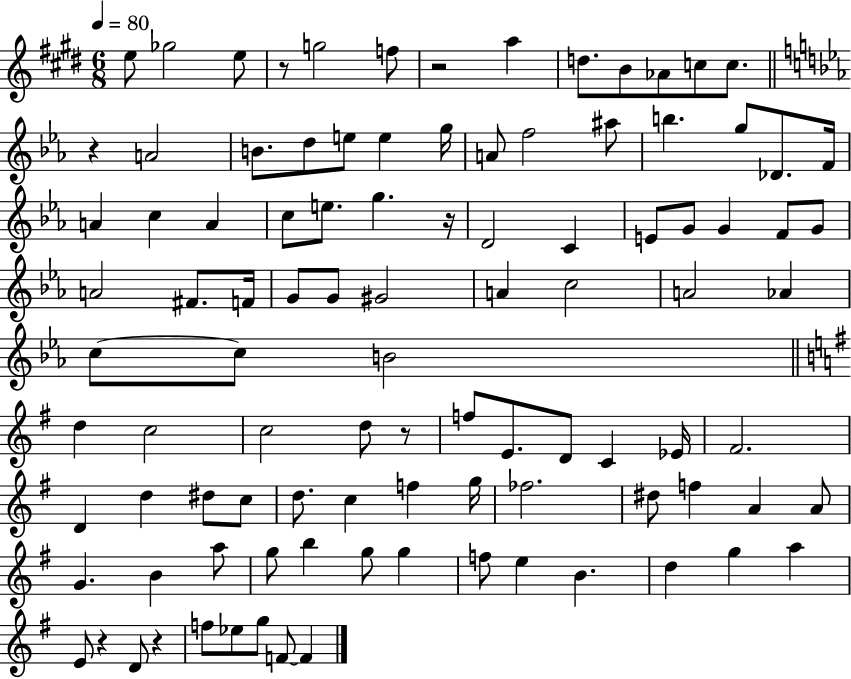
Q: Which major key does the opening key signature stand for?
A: E major